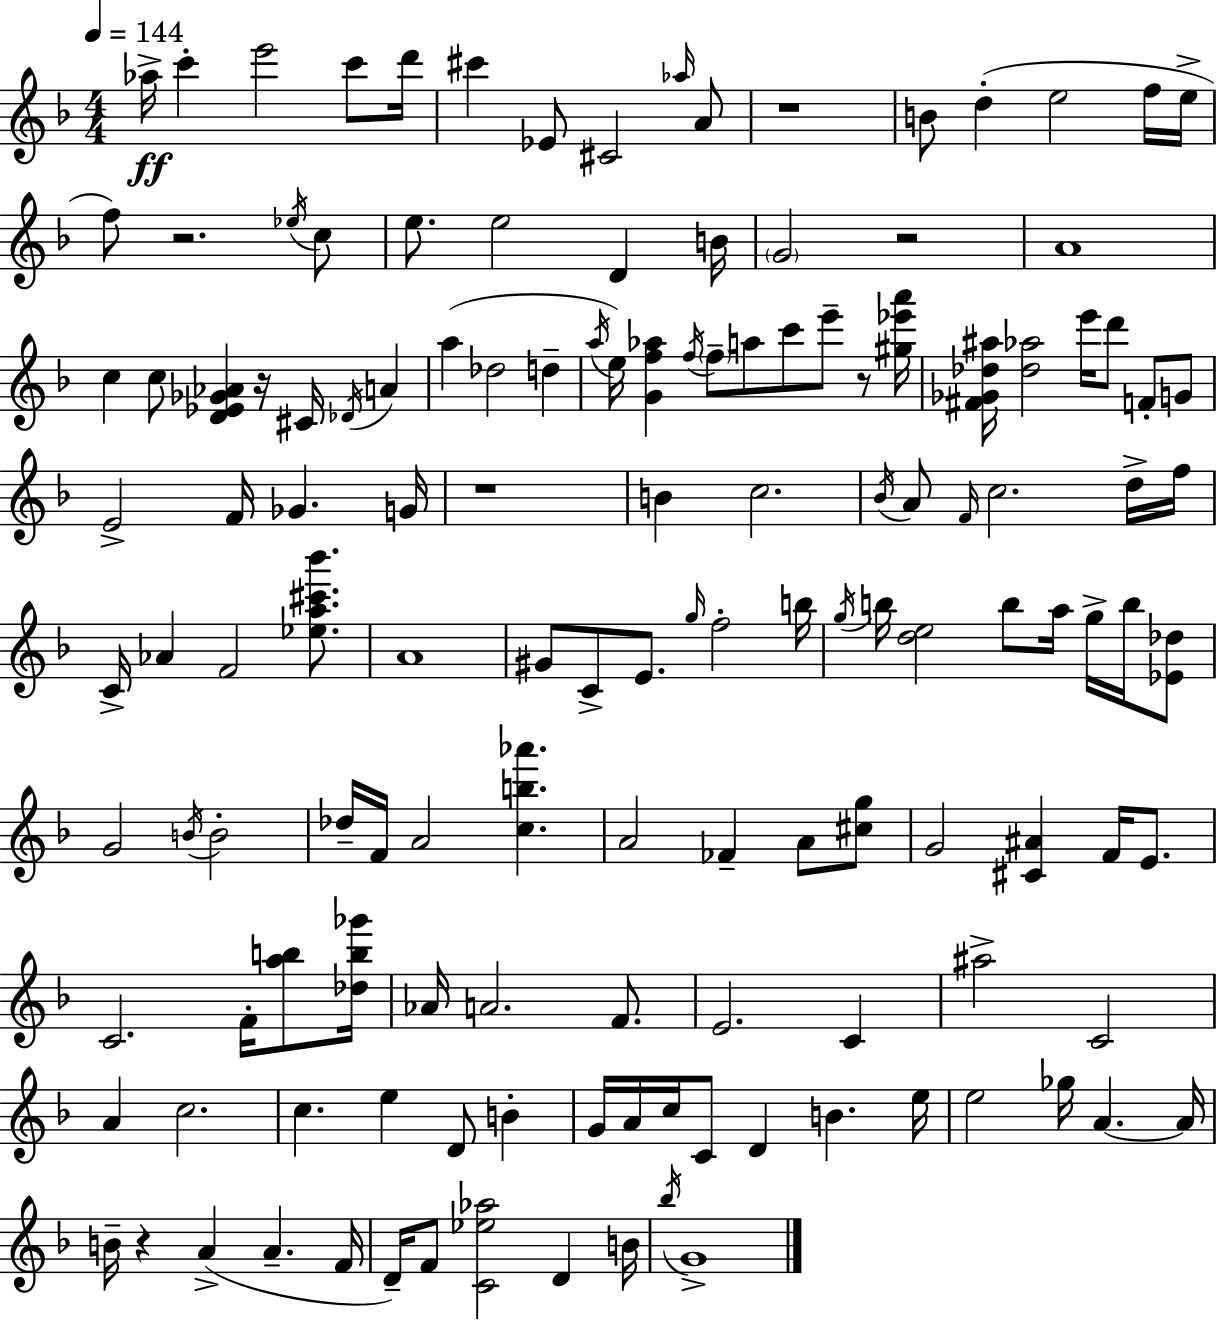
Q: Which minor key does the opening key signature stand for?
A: D minor